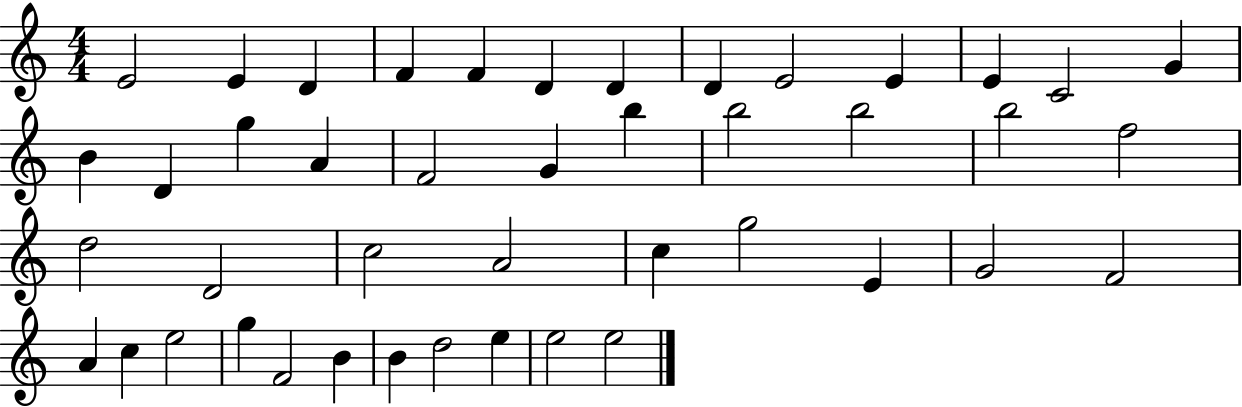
E4/h E4/q D4/q F4/q F4/q D4/q D4/q D4/q E4/h E4/q E4/q C4/h G4/q B4/q D4/q G5/q A4/q F4/h G4/q B5/q B5/h B5/h B5/h F5/h D5/h D4/h C5/h A4/h C5/q G5/h E4/q G4/h F4/h A4/q C5/q E5/h G5/q F4/h B4/q B4/q D5/h E5/q E5/h E5/h